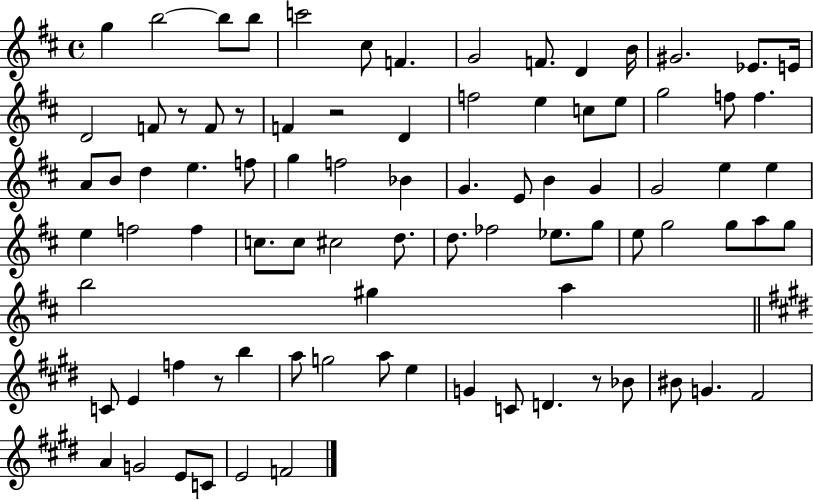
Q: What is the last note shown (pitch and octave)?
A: F4